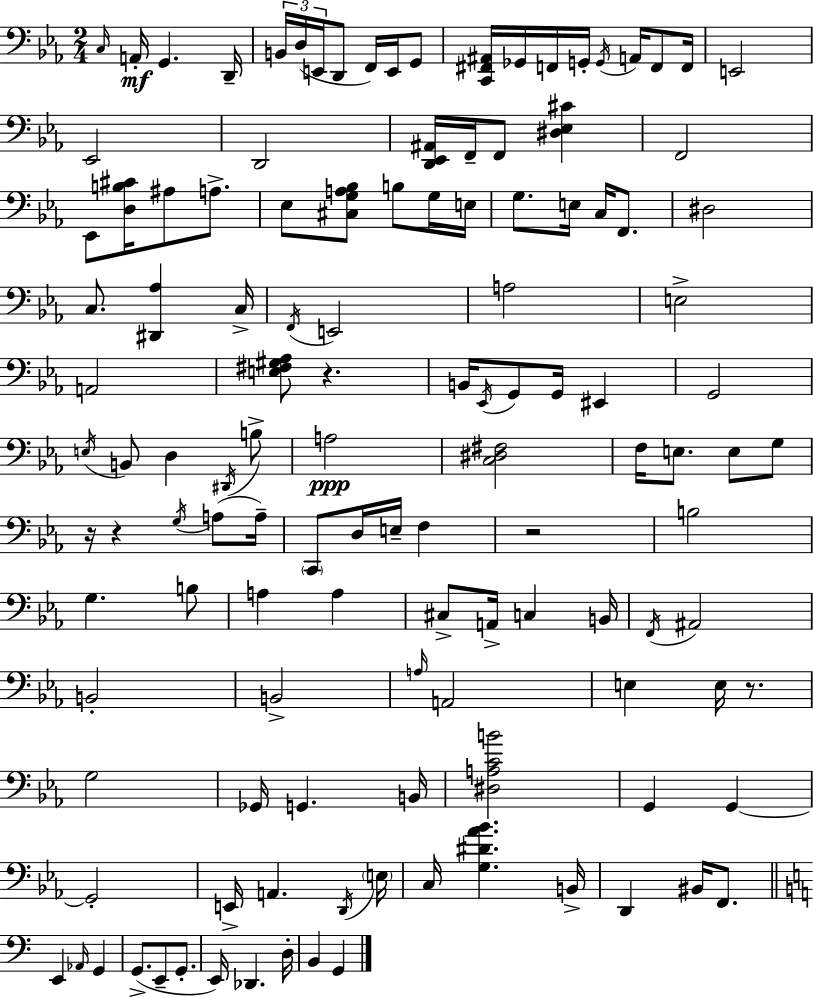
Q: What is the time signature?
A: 2/4